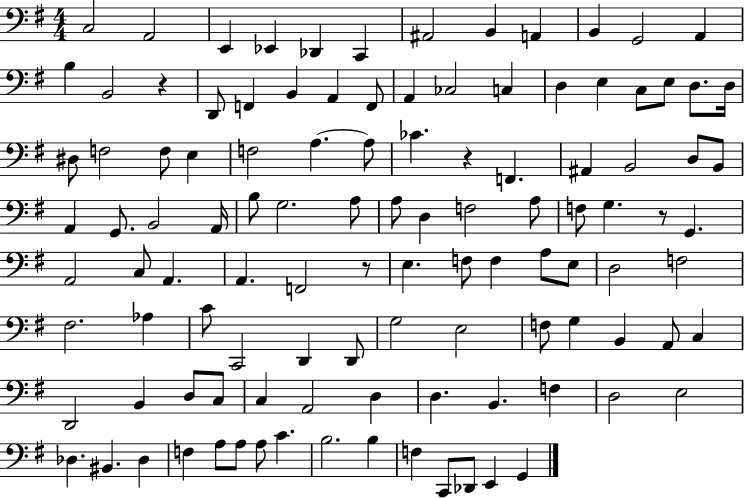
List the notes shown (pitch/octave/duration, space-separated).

C3/h A2/h E2/q Eb2/q Db2/q C2/q A#2/h B2/q A2/q B2/q G2/h A2/q B3/q B2/h R/q D2/e F2/q B2/q A2/q F2/e A2/q Cb3/h C3/q D3/q E3/q C3/e E3/e D3/e. D3/s D#3/e F3/h F3/e E3/q F3/h A3/q. A3/e Cb4/q. R/q F2/q. A#2/q B2/h D3/e B2/e A2/q G2/e. B2/h A2/s B3/e G3/h. A3/e A3/e D3/q F3/h A3/e F3/e G3/q. R/e G2/q. A2/h C3/e A2/q. A2/q. F2/h R/e E3/q. F3/e F3/q A3/e E3/e D3/h F3/h F#3/h. Ab3/q C4/e C2/h D2/q D2/e G3/h E3/h F3/e G3/q B2/q A2/e C3/q D2/h B2/q D3/e C3/e C3/q A2/h D3/q D3/q. B2/q. F3/q D3/h E3/h Db3/q. B#2/q. Db3/q F3/q A3/e A3/e A3/e C4/q. B3/h. B3/q F3/q C2/e Db2/e E2/q G2/q